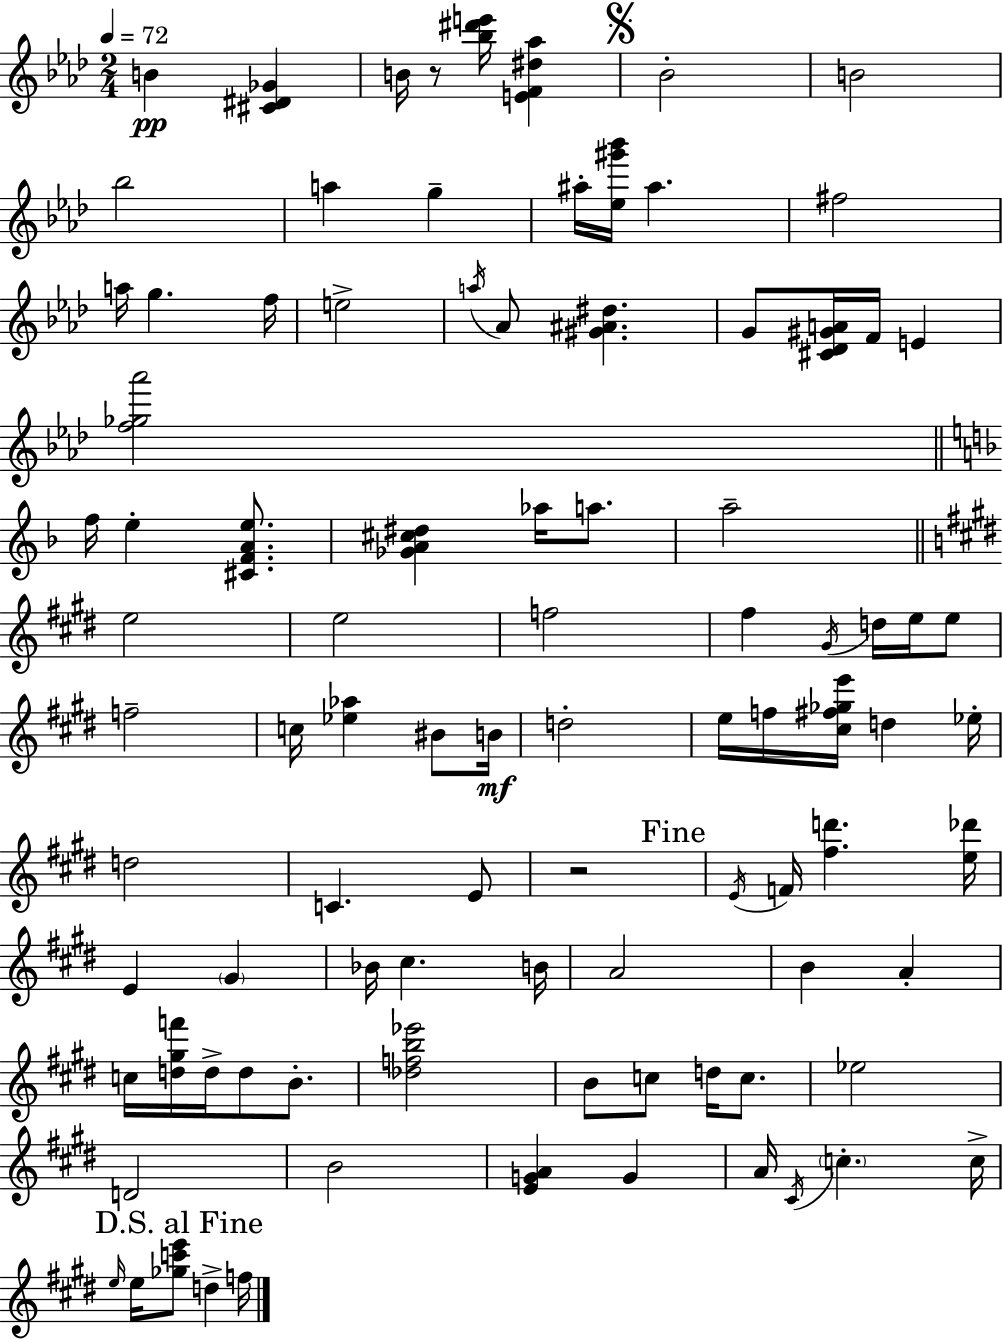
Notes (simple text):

B4/q [C#4,D#4,Gb4]/q B4/s R/e [Bb5,D#6,E6]/s [E4,F4,D#5,Ab5]/q Bb4/h B4/h Bb5/h A5/q G5/q A#5/s [Eb5,G#6,Bb6]/s A#5/q. F#5/h A5/s G5/q. F5/s E5/h {A5/s} Ab4/e [G#4,A#4,D#5]/q. G4/e [C#4,Db4,G#4,A4]/s F4/s E4/q [F5,Gb5,Ab6]/h F5/s E5/q [C#4,F4,A4,E5]/e. [Gb4,A4,C#5,D#5]/q Ab5/s A5/e. A5/h E5/h E5/h F5/h F#5/q {G#4/s} D5/s E5/s E5/e F5/h C5/s [Eb5,Ab5]/q B#4/e B4/s D5/h E5/s F5/s [C#5,F#5,Gb5,E6]/s D5/q Eb5/s D5/h C4/q. E4/e R/h {E4/s} F4/s [F#5,D6]/q. [E5,Db6]/s E4/q G#4/q Bb4/s C#5/q. B4/s A4/h B4/q A4/q C5/s [D5,G#5,F6]/s D5/s D5/e B4/e. [Db5,F5,B5,Eb6]/h B4/e C5/e D5/s C5/e. Eb5/h D4/h B4/h [E4,G4,A4]/q G4/q A4/s {C#4/s} C5/q. C5/s {E5/s} E5/s [Gb5,C6,E6]/e D5/q F5/s